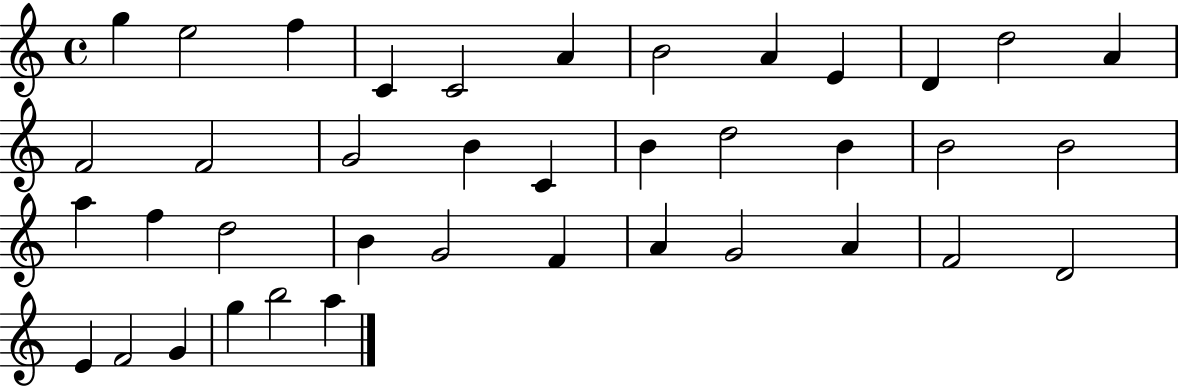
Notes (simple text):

G5/q E5/h F5/q C4/q C4/h A4/q B4/h A4/q E4/q D4/q D5/h A4/q F4/h F4/h G4/h B4/q C4/q B4/q D5/h B4/q B4/h B4/h A5/q F5/q D5/h B4/q G4/h F4/q A4/q G4/h A4/q F4/h D4/h E4/q F4/h G4/q G5/q B5/h A5/q